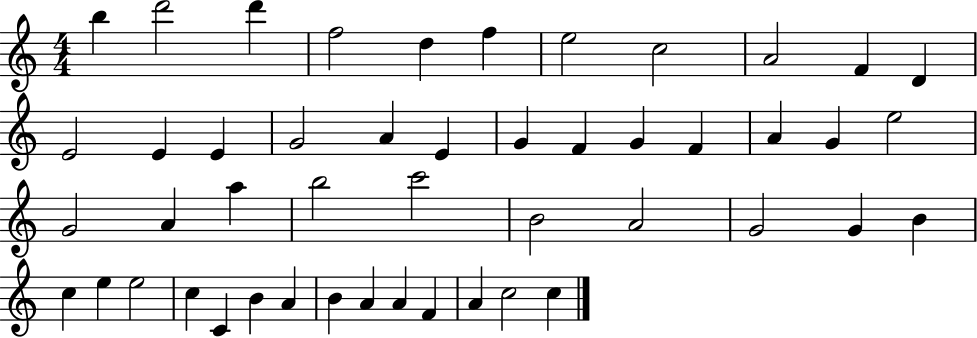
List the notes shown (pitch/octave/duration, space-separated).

B5/q D6/h D6/q F5/h D5/q F5/q E5/h C5/h A4/h F4/q D4/q E4/h E4/q E4/q G4/h A4/q E4/q G4/q F4/q G4/q F4/q A4/q G4/q E5/h G4/h A4/q A5/q B5/h C6/h B4/h A4/h G4/h G4/q B4/q C5/q E5/q E5/h C5/q C4/q B4/q A4/q B4/q A4/q A4/q F4/q A4/q C5/h C5/q